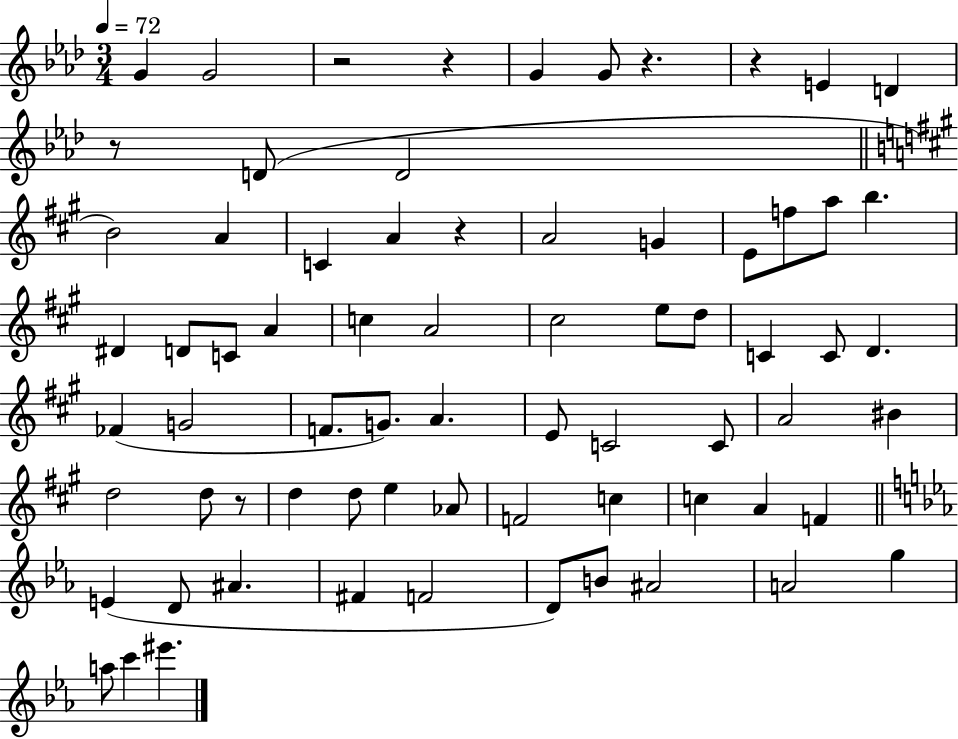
{
  \clef treble
  \numericTimeSignature
  \time 3/4
  \key aes \major
  \tempo 4 = 72
  g'4 g'2 | r2 r4 | g'4 g'8 r4. | r4 e'4 d'4 | \break r8 d'8( d'2 | \bar "||" \break \key a \major b'2) a'4 | c'4 a'4 r4 | a'2 g'4 | e'8 f''8 a''8 b''4. | \break dis'4 d'8 c'8 a'4 | c''4 a'2 | cis''2 e''8 d''8 | c'4 c'8 d'4. | \break fes'4( g'2 | f'8. g'8.) a'4. | e'8 c'2 c'8 | a'2 bis'4 | \break d''2 d''8 r8 | d''4 d''8 e''4 aes'8 | f'2 c''4 | c''4 a'4 f'4 | \break \bar "||" \break \key ees \major e'4( d'8 ais'4. | fis'4 f'2 | d'8) b'8 ais'2 | a'2 g''4 | \break a''8 c'''4 eis'''4. | \bar "|."
}